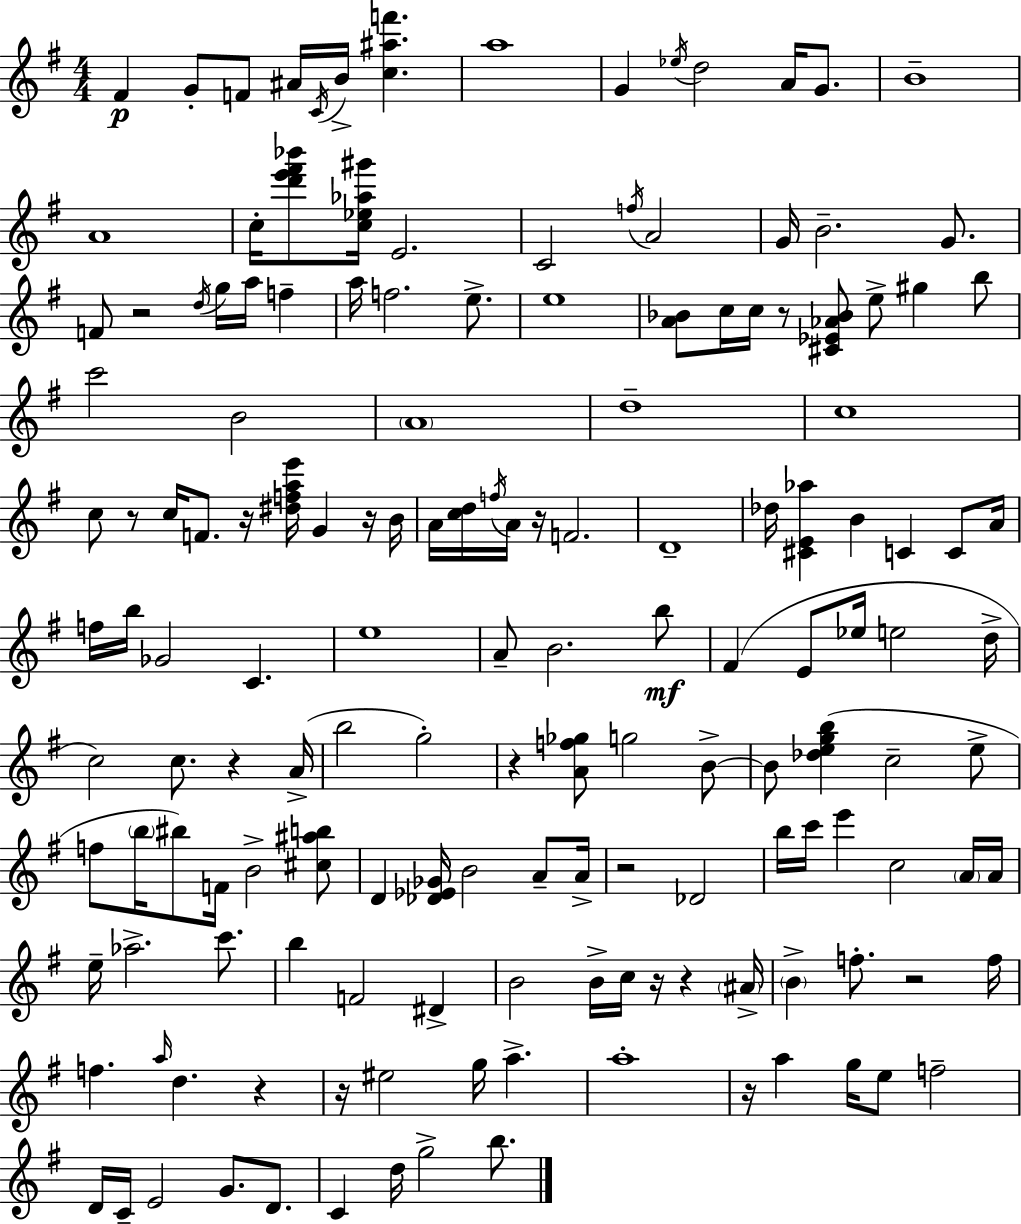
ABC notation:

X:1
T:
M:4/4
L:1/8
K:G
!p!F2 .G =F ^A/2 {/C/2} !accent!B/2 [c^a=f']3 | a8 | G2 {/_e/2} d4 A/2 G3/2 | !tenuto!B8 |
A8 | .c/2 [d'e'f'_b'] [c_e_a^g']/2 =E6 | C4 {/=f/2} A4 | G/2 !tenuto!B6 G3/2 |
=F z4 {/d/2} g/2 a/2 !tenuto!=f2 | a/2 =f6 !accent!e3/2 | e8 | [A_B] c/2 c/2 z [^C_E_A_B] !accent!=e ^g2 =b |
c'4 B4 | A8 | !tenuto!d8 | c8 |
c z c/2 =F3/2 z/2 [^d=fae']/2 G2 z/2 B/2 | A/2 [cd]/2 {/=f/2} A/2 z/2 =F6 | !tenuto!D8 | _d/2 [^CE_a]2 B2 =C2 =C =A/2 |
=f/2 b/2 _G4 C3 | e8 | !tenuto!A B6 !mf!b | (F2 E _e/2 =e4 !accent!d/2 |
c4) c3/2 z2 (!accent!A/2 | b4 .g4) | z2 [A=f_g] =g4 !accent!B- | B ([_degb]2 !tenuto!c4 !accent!e |
=f b/2 ^b) =F/2 !accent!=B4 [^c^a=b] | D2 [_D_E_G]/2 B4 !tenuto!A !accent!A/2 | z4 _D4 | b/2 c'/2 e'2 c4 A/2 A/2 |
!tenuto!e/2 !accent!_a6 c'3/2 | b2 =F4 !accent!^D2 | B4 !accent!B/2 c/2 z/2 z2 !accent!^A/2 | !accent!B2 .=f3/2 z4 =f/2 |
=f3 {a/2} d3 z2 | z/2 ^e4 g/2 !accent!a3 | .a8 | z/2 a2 g/2 e !tenuto!=f4 |
D/2 !tenuto!C/2 E4 G3/2 D3/2 | C2 d/2 !accent!g4 b3/2 |]